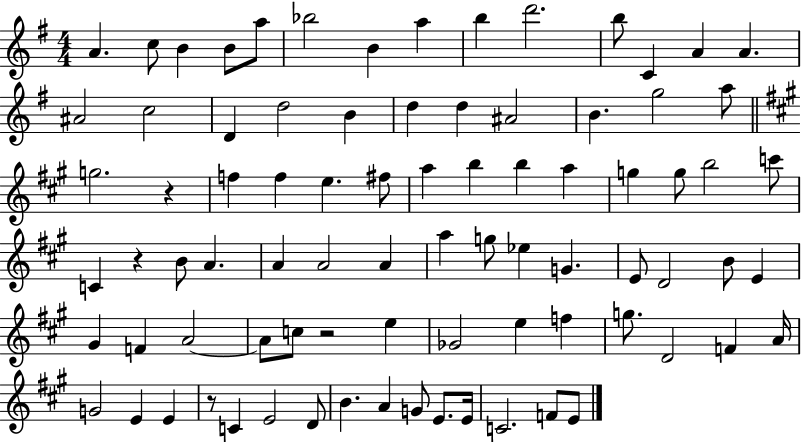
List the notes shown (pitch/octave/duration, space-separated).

A4/q. C5/e B4/q B4/e A5/e Bb5/h B4/q A5/q B5/q D6/h. B5/e C4/q A4/q A4/q. A#4/h C5/h D4/q D5/h B4/q D5/q D5/q A#4/h B4/q. G5/h A5/e G5/h. R/q F5/q F5/q E5/q. F#5/e A5/q B5/q B5/q A5/q G5/q G5/e B5/h C6/e C4/q R/q B4/e A4/q. A4/q A4/h A4/q A5/q G5/e Eb5/q G4/q. E4/e D4/h B4/e E4/q G#4/q F4/q A4/h A4/e C5/e R/h E5/q Gb4/h E5/q F5/q G5/e. D4/h F4/q A4/s G4/h E4/q E4/q R/e C4/q E4/h D4/e B4/q. A4/q G4/e E4/e. E4/s C4/h. F4/e E4/e